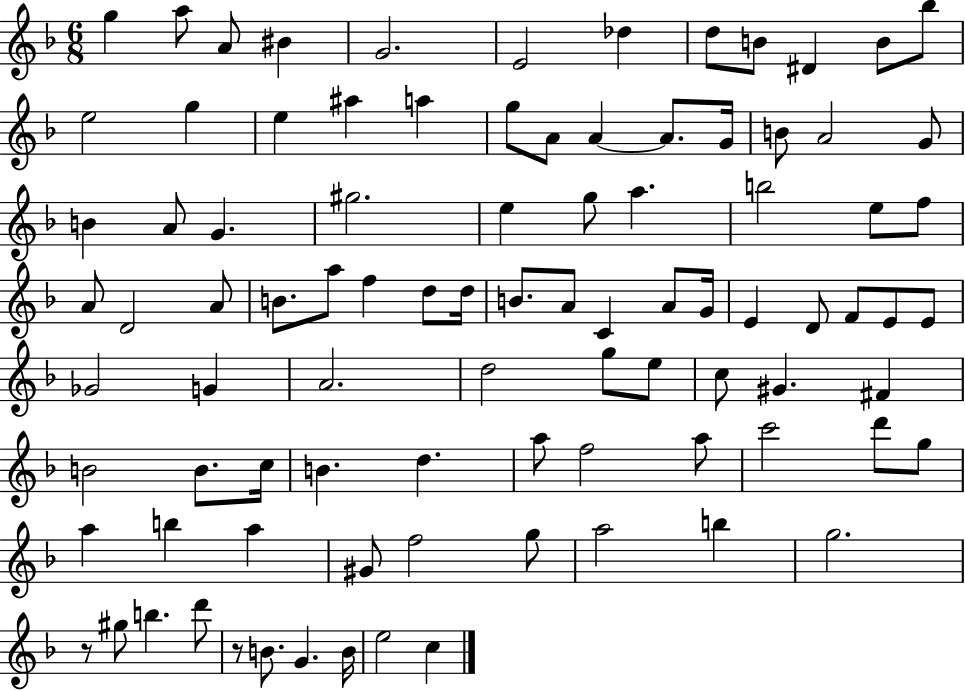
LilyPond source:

{
  \clef treble
  \numericTimeSignature
  \time 6/8
  \key f \major
  g''4 a''8 a'8 bis'4 | g'2. | e'2 des''4 | d''8 b'8 dis'4 b'8 bes''8 | \break e''2 g''4 | e''4 ais''4 a''4 | g''8 a'8 a'4~ a'8. g'16 | b'8 a'2 g'8 | \break b'4 a'8 g'4. | gis''2. | e''4 g''8 a''4. | b''2 e''8 f''8 | \break a'8 d'2 a'8 | b'8. a''8 f''4 d''8 d''16 | b'8. a'8 c'4 a'8 g'16 | e'4 d'8 f'8 e'8 e'8 | \break ges'2 g'4 | a'2. | d''2 g''8 e''8 | c''8 gis'4. fis'4 | \break b'2 b'8. c''16 | b'4. d''4. | a''8 f''2 a''8 | c'''2 d'''8 g''8 | \break a''4 b''4 a''4 | gis'8 f''2 g''8 | a''2 b''4 | g''2. | \break r8 gis''8 b''4. d'''8 | r8 b'8. g'4. b'16 | e''2 c''4 | \bar "|."
}